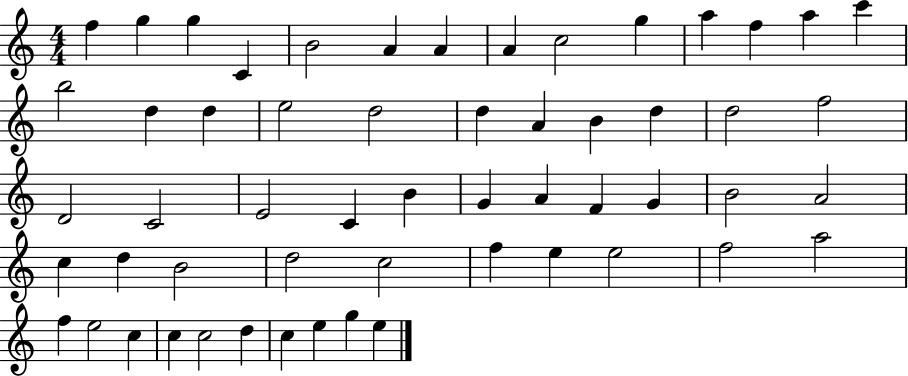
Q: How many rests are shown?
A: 0